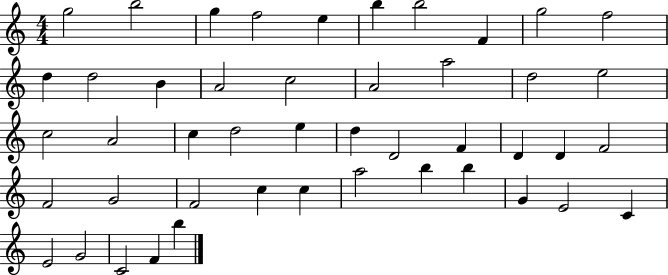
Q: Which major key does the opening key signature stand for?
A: C major